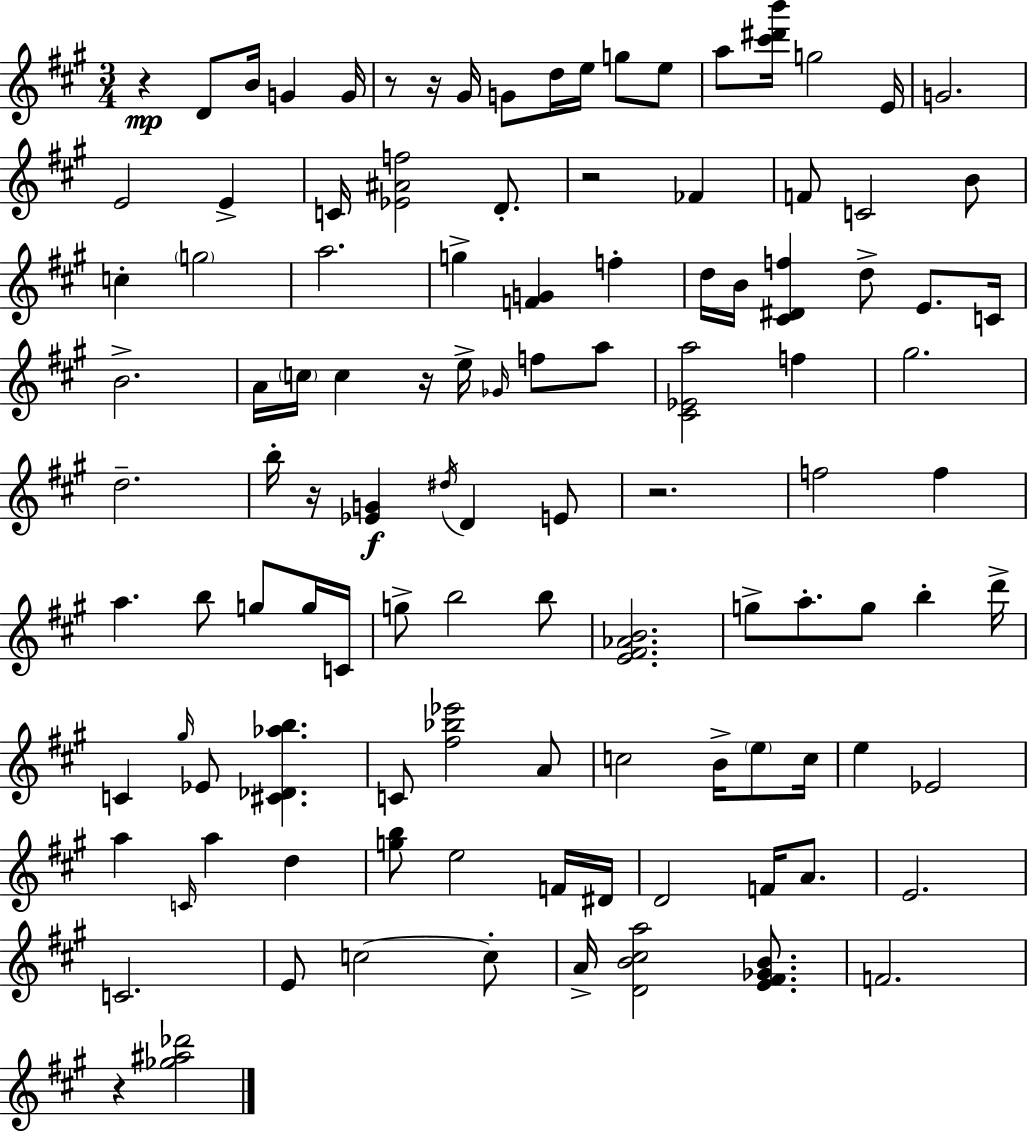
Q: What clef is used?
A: treble